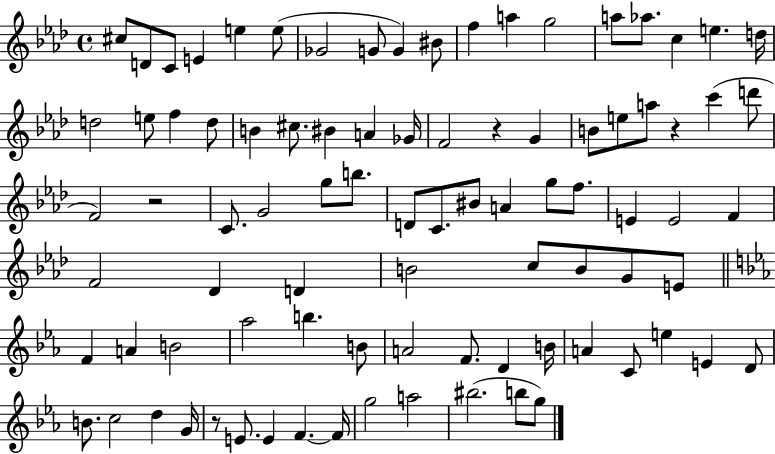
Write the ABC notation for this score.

X:1
T:
M:C
L:1/8
K:Ab
^c =D =C =E2 =e2 (=e | _G4 =G =G2) ^B | f2 =a2 g4 | =a _a3/2 c2 =e3 =d/2 |
=d4 =e f2 =d | =B2 ^c3/2 ^B2 =A2 _G/2 | F4 z2 G2 | =B =e =a z2 (c'2 =d' |
F4) z4 | C3/2 G4 g =b3/2 | =D C3/2 ^B =A2 g f3/2 | =E2 =E4 F2 |
F4 D2 =D2 | =B4 c =B G =E ||
K:Eb
F2 =A2 =B4 | a4 =b3 =B | =A4 F3/2 D2 =B/2 | =A2 C =e2 =E2 D |
=B3/2 c4 d2 G/2 | z =E3/2 =E2 F3- F/2 | g4 =a4 | (^b6 =b g) |]